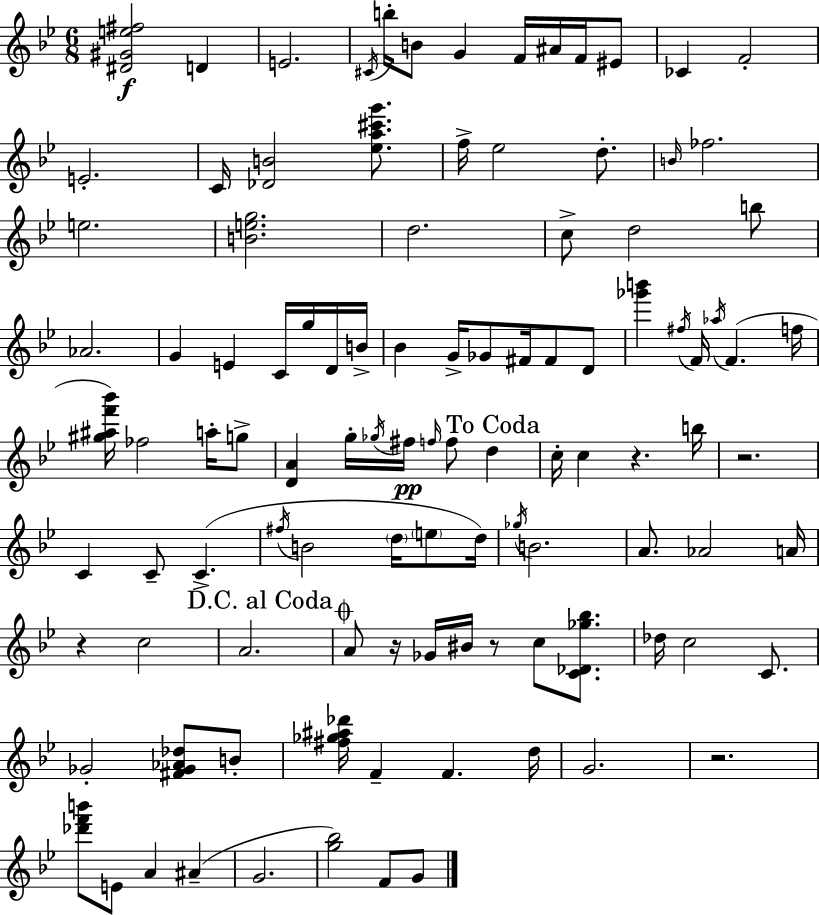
{
  \clef treble
  \numericTimeSignature
  \time 6/8
  \key g \minor
  <dis' gis' e'' fis''>2\f d'4 | e'2. | \acciaccatura { cis'16 } b''16-. b'8 g'4 f'16 ais'16 f'16 eis'8 | ces'4 f'2-. | \break e'2.-. | c'16 <des' b'>2 <ees'' a'' cis''' g'''>8. | f''16-> ees''2 d''8.-. | \grace { b'16 } fes''2. | \break e''2. | <b' e'' g''>2. | d''2. | c''8-> d''2 b''8 | \break aes'2. | g'4 e'4 c'16 g''16 d'16 b'16-> | bes'4 g'16-> ges'8 fis'16 fis'8 d'8 | <ges''' b'''>4 \acciaccatura { fis''16 } f'16 \acciaccatura { aes''16 } f'4.( f''16 | \break <gis'' ais'' f''' bes'''>16) fes''2 a''16-. g''8-> | <d' a'>4 g''16-. \acciaccatura { ges''16 }\pp fis''16 \grace { f''16 } f''8 d''4 | \once \override Score.RehearsalMark.break-visibility = #begin-of-line-invisible \once \override Score.RehearsalMark.self-alignment-X = #RIGHT \mark "To Coda" c''16-. c''4 r4. b''16 | r2. | \break c'4 c'8-- c'4.->( | \acciaccatura { fis''16 } b'2 \parenthesize d''16 \parenthesize e''8 d''16) | \acciaccatura { ges''16 } b'2. | a'8. aes'2 a'16 | \break r4 c''2 | a'2. | \once \override Score.RehearsalMark.break-visibility = #begin-of-line-invisible \once \override Score.RehearsalMark.self-alignment-X = #RIGHT \mark "D.C. al Coda" <>^\markup { \musicglyph "scripts.coda" } a'8 r16 ges'16 bis'16 r8 c''8 <c' des' ges'' bes''>8. | des''16 c''2 c'8. | \break ges'2-. <fis' ges' aes' des''>8 b'8-. | <fis'' ges'' ais'' des'''>16 f'4-- f'4. d''16 | g'2. | r2. | \break <des''' f''' b'''>8 e'8 a'4 ais'4--( | g'2. | <g'' bes''>2) f'8 g'8 | \bar "|."
}